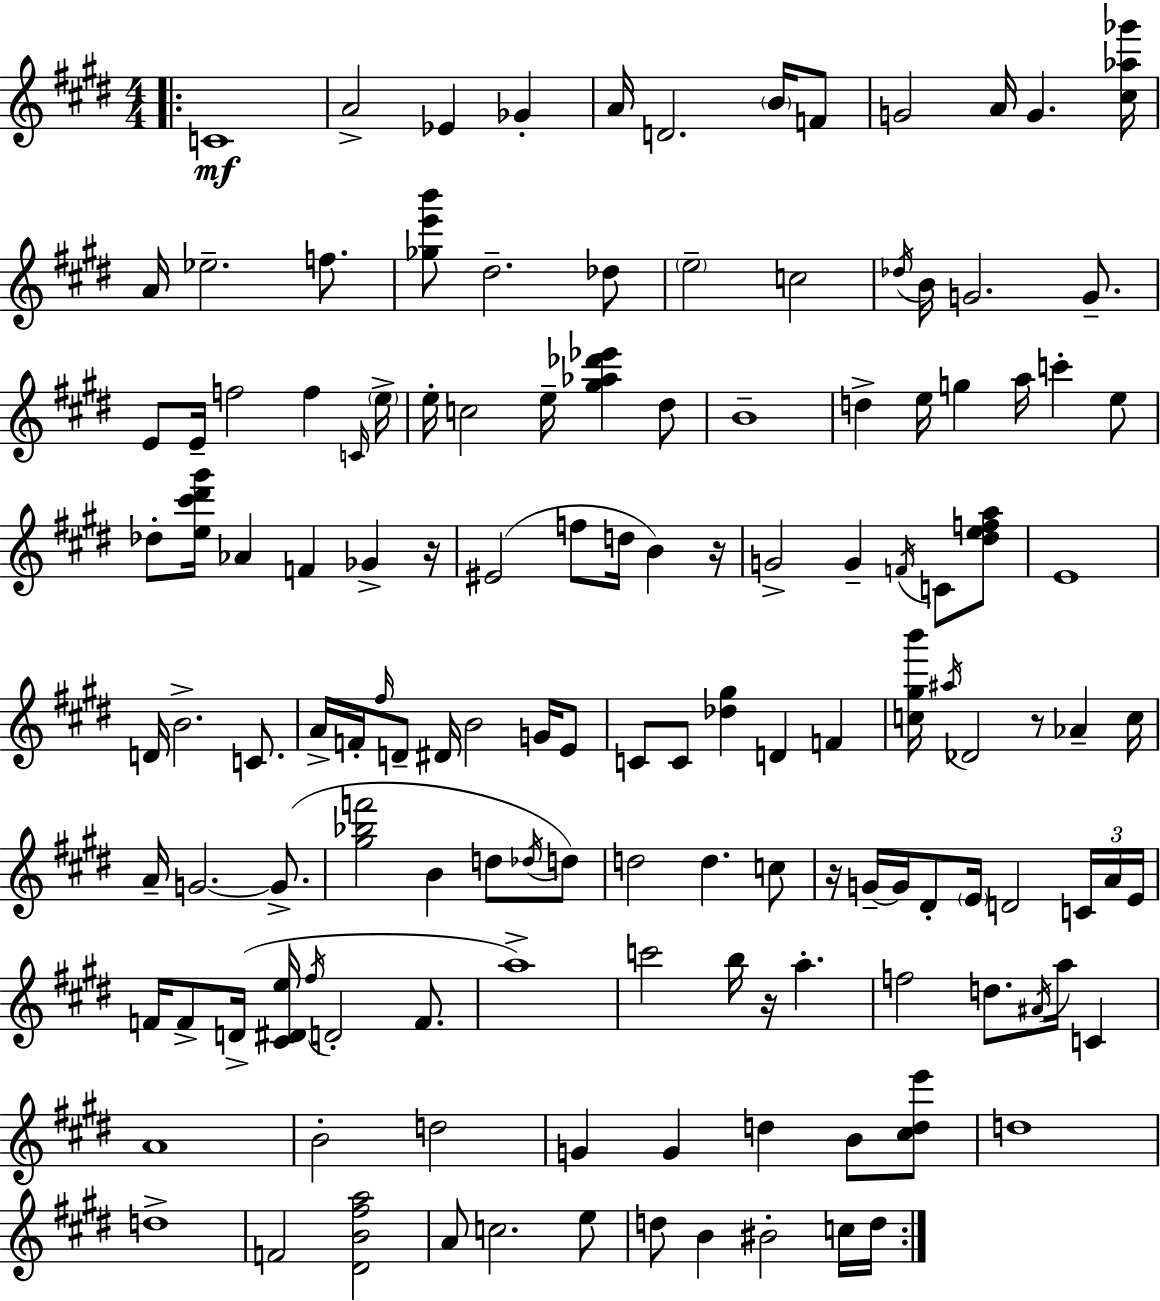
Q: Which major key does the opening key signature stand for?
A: E major